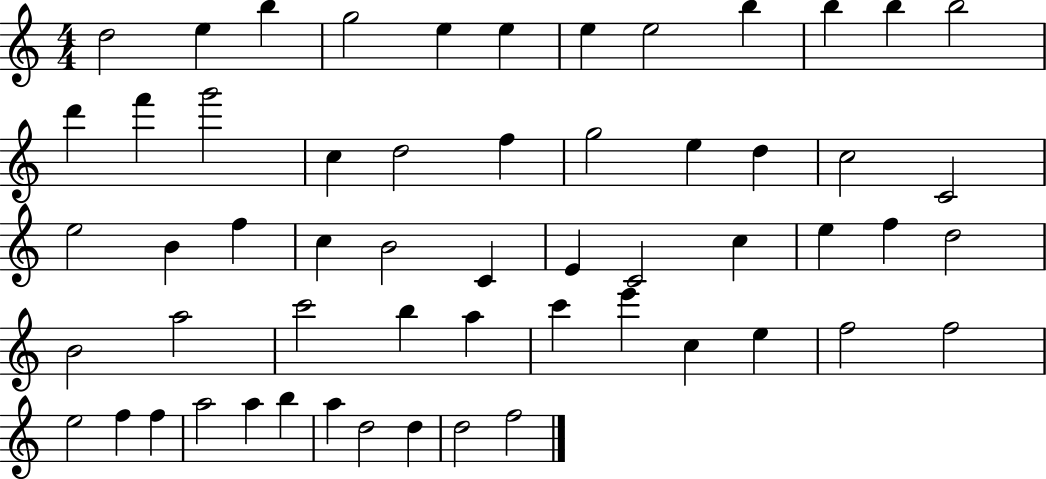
{
  \clef treble
  \numericTimeSignature
  \time 4/4
  \key c \major
  d''2 e''4 b''4 | g''2 e''4 e''4 | e''4 e''2 b''4 | b''4 b''4 b''2 | \break d'''4 f'''4 g'''2 | c''4 d''2 f''4 | g''2 e''4 d''4 | c''2 c'2 | \break e''2 b'4 f''4 | c''4 b'2 c'4 | e'4 c'2 c''4 | e''4 f''4 d''2 | \break b'2 a''2 | c'''2 b''4 a''4 | c'''4 e'''4 c''4 e''4 | f''2 f''2 | \break e''2 f''4 f''4 | a''2 a''4 b''4 | a''4 d''2 d''4 | d''2 f''2 | \break \bar "|."
}